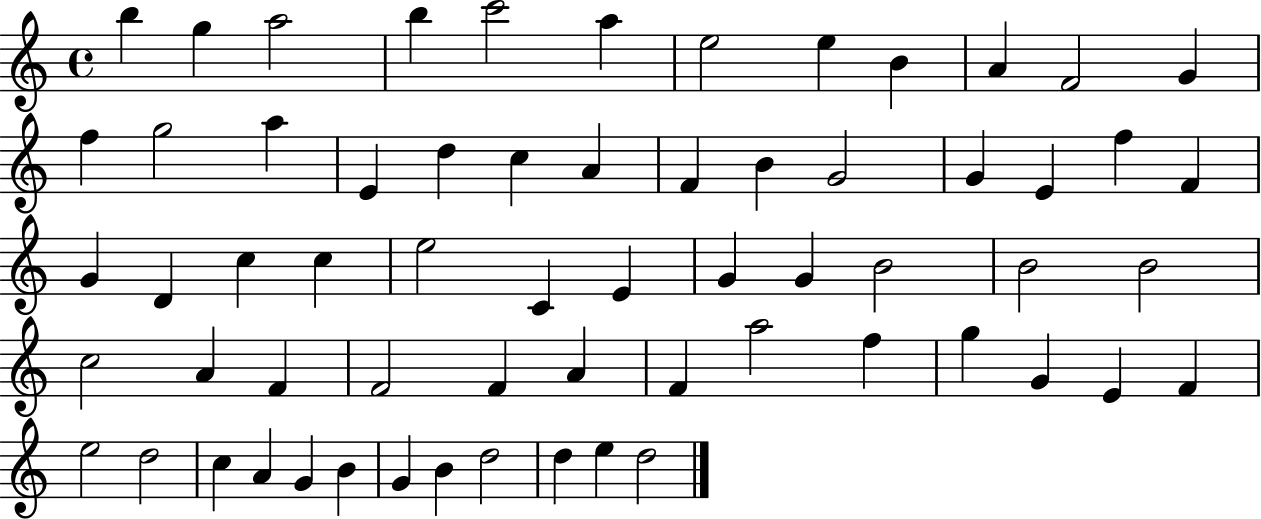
B5/q G5/q A5/h B5/q C6/h A5/q E5/h E5/q B4/q A4/q F4/h G4/q F5/q G5/h A5/q E4/q D5/q C5/q A4/q F4/q B4/q G4/h G4/q E4/q F5/q F4/q G4/q D4/q C5/q C5/q E5/h C4/q E4/q G4/q G4/q B4/h B4/h B4/h C5/h A4/q F4/q F4/h F4/q A4/q F4/q A5/h F5/q G5/q G4/q E4/q F4/q E5/h D5/h C5/q A4/q G4/q B4/q G4/q B4/q D5/h D5/q E5/q D5/h